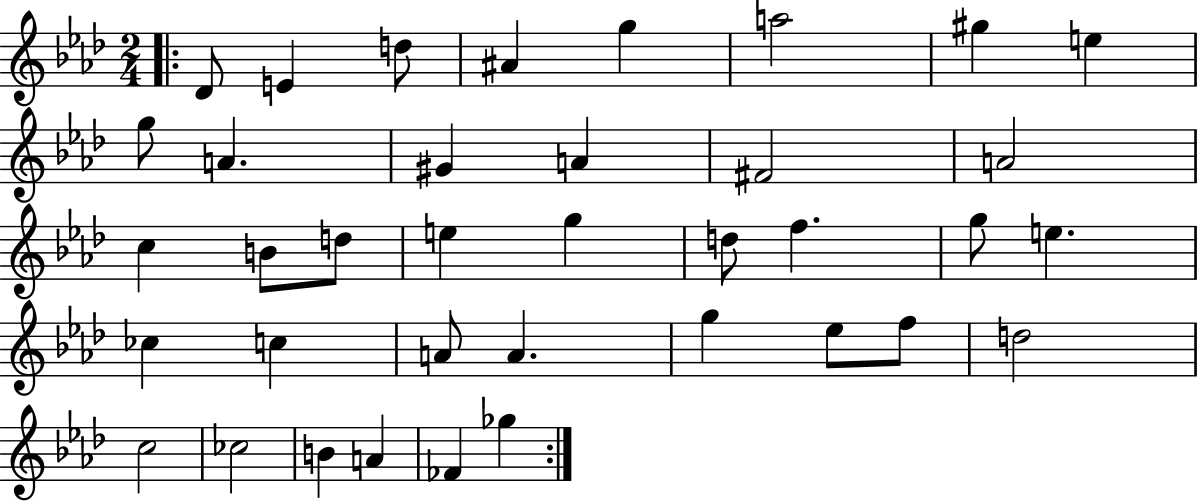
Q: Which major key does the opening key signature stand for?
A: Ab major